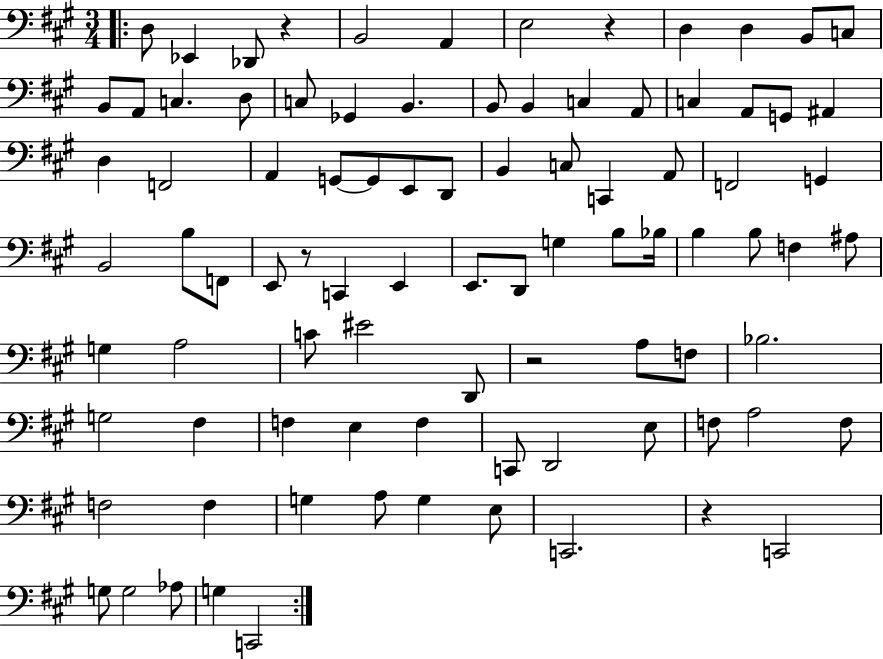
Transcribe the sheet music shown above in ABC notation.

X:1
T:
M:3/4
L:1/8
K:A clef=bass
|: D, _E,,2 _D,, z2 | B,,4 A,,2 | E,4 z2 | D,2 D,2 B,, =C, |
B,, A,, =C,3 D, | =C, _G,,2 B,,3 | B,, B,,2 =C,2 A,, | =C,2 A,, =G,, ^A,,2 |
D,2 =F,,4 | A,,2 =G,,- =G,, E,, D,, | B,,2 =C, =C,,2 A,, | =F,,4 =G,,2 |
B,,4 B, =F,, | E,, z =C,,2 E,,2 | E,,3/2 D,, =G,2 B, _B,/2 | B,2 B, =F,2 ^A, |
=G,2 A,4 | =C ^E4 D,, | z4 A, =F, | _B,6 |
=G,4 F,2 | =F,2 E,2 =F,2 | =C,, D,,4 E, | =F, A,4 =F, |
=F,4 =F,2 | =G,2 A, =G,2 E, | =C,,6 | z2 =C,,4 |
=G, =G,4 _A, | =G,2 =C,,4 :|